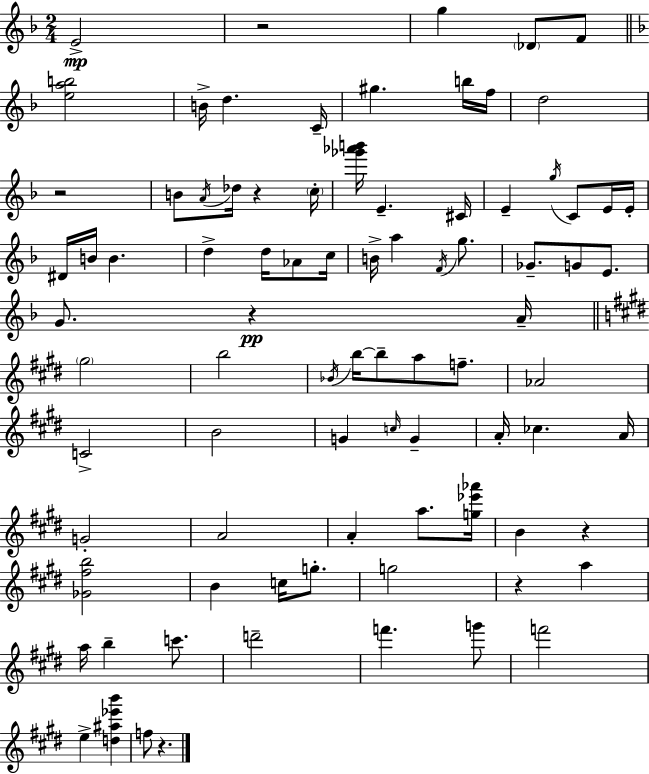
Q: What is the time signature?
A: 2/4